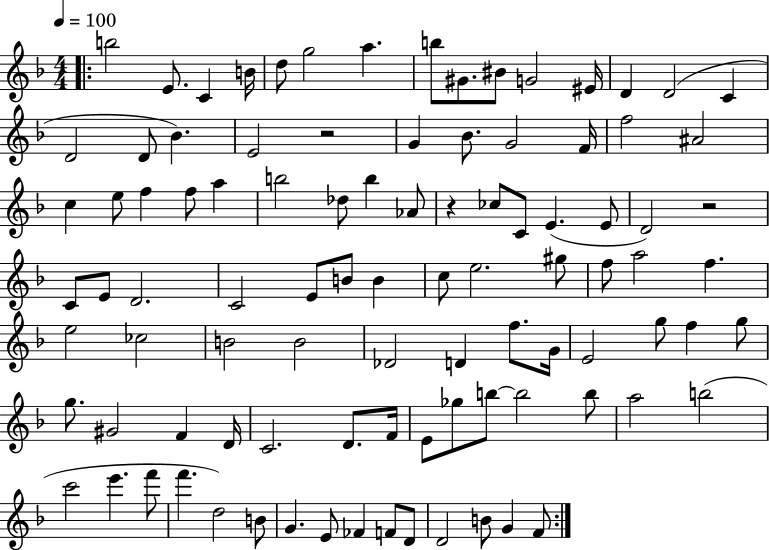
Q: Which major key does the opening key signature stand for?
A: F major